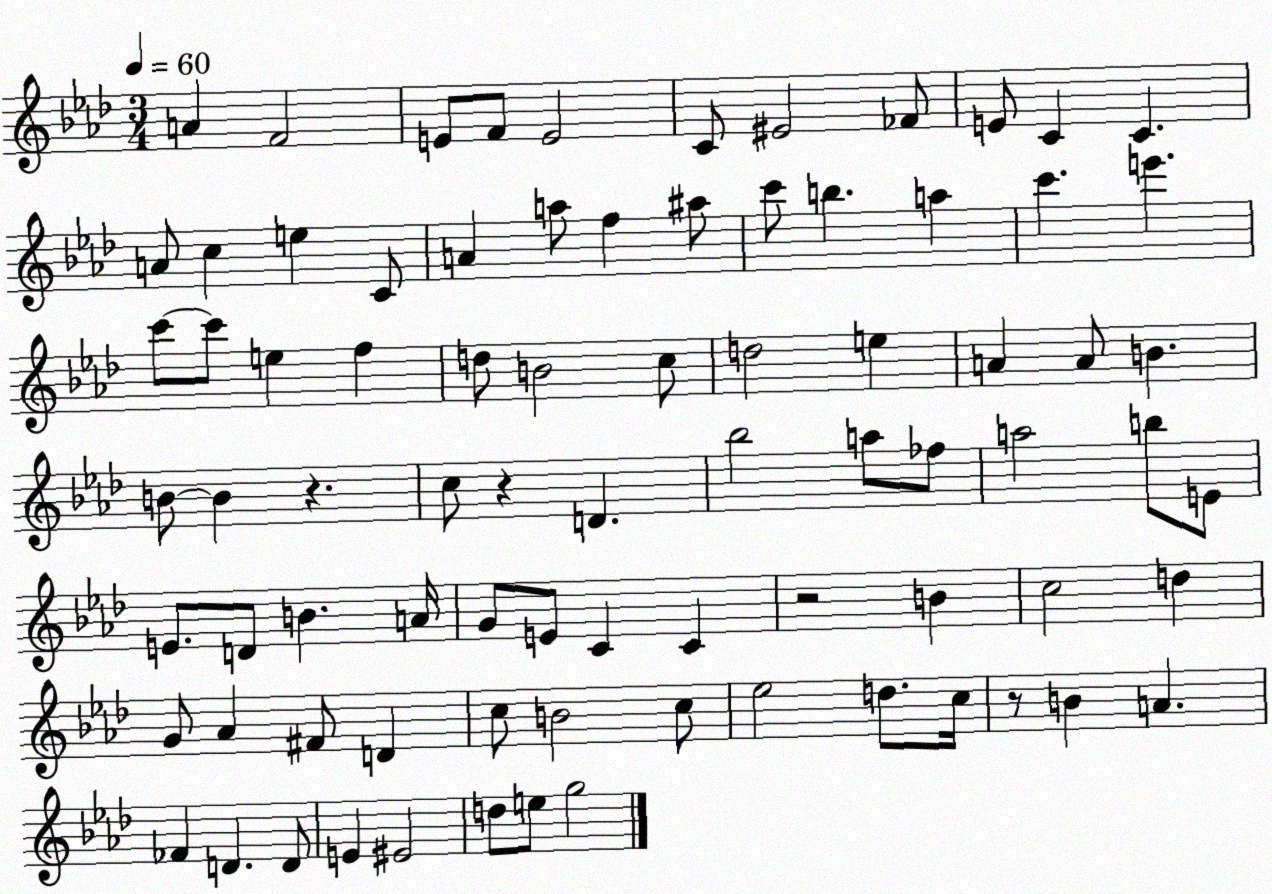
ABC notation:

X:1
T:
M:3/4
L:1/8
Q:1/4=60
K:Ab
=A2 F4 | =E F =E4 | C ^E4 _F | =E C2 C3 |
=A c2 =e2 C | =A2 =a f2 ^a | c' =b3 =a2 | c'3 =e'3 |
c'- c' =e2 f2 | =d =B4 c | =d4 =e2 | =A2 =A =B3 |
=B- =B2 z3 | c z2 =D3 | b4 =a _f | =a4 =b =E |
=E3/2 =D =B3 =A/2 | G =E C2 C2 | z4 =B2 | c4 =d2 |
G A2 ^F =D2 | c =B4 c | e4 =d3/2 c/2 | z =B2 =A3 |
_F2 =D3 =D | =E2 ^E4 | =d =e g4 |]